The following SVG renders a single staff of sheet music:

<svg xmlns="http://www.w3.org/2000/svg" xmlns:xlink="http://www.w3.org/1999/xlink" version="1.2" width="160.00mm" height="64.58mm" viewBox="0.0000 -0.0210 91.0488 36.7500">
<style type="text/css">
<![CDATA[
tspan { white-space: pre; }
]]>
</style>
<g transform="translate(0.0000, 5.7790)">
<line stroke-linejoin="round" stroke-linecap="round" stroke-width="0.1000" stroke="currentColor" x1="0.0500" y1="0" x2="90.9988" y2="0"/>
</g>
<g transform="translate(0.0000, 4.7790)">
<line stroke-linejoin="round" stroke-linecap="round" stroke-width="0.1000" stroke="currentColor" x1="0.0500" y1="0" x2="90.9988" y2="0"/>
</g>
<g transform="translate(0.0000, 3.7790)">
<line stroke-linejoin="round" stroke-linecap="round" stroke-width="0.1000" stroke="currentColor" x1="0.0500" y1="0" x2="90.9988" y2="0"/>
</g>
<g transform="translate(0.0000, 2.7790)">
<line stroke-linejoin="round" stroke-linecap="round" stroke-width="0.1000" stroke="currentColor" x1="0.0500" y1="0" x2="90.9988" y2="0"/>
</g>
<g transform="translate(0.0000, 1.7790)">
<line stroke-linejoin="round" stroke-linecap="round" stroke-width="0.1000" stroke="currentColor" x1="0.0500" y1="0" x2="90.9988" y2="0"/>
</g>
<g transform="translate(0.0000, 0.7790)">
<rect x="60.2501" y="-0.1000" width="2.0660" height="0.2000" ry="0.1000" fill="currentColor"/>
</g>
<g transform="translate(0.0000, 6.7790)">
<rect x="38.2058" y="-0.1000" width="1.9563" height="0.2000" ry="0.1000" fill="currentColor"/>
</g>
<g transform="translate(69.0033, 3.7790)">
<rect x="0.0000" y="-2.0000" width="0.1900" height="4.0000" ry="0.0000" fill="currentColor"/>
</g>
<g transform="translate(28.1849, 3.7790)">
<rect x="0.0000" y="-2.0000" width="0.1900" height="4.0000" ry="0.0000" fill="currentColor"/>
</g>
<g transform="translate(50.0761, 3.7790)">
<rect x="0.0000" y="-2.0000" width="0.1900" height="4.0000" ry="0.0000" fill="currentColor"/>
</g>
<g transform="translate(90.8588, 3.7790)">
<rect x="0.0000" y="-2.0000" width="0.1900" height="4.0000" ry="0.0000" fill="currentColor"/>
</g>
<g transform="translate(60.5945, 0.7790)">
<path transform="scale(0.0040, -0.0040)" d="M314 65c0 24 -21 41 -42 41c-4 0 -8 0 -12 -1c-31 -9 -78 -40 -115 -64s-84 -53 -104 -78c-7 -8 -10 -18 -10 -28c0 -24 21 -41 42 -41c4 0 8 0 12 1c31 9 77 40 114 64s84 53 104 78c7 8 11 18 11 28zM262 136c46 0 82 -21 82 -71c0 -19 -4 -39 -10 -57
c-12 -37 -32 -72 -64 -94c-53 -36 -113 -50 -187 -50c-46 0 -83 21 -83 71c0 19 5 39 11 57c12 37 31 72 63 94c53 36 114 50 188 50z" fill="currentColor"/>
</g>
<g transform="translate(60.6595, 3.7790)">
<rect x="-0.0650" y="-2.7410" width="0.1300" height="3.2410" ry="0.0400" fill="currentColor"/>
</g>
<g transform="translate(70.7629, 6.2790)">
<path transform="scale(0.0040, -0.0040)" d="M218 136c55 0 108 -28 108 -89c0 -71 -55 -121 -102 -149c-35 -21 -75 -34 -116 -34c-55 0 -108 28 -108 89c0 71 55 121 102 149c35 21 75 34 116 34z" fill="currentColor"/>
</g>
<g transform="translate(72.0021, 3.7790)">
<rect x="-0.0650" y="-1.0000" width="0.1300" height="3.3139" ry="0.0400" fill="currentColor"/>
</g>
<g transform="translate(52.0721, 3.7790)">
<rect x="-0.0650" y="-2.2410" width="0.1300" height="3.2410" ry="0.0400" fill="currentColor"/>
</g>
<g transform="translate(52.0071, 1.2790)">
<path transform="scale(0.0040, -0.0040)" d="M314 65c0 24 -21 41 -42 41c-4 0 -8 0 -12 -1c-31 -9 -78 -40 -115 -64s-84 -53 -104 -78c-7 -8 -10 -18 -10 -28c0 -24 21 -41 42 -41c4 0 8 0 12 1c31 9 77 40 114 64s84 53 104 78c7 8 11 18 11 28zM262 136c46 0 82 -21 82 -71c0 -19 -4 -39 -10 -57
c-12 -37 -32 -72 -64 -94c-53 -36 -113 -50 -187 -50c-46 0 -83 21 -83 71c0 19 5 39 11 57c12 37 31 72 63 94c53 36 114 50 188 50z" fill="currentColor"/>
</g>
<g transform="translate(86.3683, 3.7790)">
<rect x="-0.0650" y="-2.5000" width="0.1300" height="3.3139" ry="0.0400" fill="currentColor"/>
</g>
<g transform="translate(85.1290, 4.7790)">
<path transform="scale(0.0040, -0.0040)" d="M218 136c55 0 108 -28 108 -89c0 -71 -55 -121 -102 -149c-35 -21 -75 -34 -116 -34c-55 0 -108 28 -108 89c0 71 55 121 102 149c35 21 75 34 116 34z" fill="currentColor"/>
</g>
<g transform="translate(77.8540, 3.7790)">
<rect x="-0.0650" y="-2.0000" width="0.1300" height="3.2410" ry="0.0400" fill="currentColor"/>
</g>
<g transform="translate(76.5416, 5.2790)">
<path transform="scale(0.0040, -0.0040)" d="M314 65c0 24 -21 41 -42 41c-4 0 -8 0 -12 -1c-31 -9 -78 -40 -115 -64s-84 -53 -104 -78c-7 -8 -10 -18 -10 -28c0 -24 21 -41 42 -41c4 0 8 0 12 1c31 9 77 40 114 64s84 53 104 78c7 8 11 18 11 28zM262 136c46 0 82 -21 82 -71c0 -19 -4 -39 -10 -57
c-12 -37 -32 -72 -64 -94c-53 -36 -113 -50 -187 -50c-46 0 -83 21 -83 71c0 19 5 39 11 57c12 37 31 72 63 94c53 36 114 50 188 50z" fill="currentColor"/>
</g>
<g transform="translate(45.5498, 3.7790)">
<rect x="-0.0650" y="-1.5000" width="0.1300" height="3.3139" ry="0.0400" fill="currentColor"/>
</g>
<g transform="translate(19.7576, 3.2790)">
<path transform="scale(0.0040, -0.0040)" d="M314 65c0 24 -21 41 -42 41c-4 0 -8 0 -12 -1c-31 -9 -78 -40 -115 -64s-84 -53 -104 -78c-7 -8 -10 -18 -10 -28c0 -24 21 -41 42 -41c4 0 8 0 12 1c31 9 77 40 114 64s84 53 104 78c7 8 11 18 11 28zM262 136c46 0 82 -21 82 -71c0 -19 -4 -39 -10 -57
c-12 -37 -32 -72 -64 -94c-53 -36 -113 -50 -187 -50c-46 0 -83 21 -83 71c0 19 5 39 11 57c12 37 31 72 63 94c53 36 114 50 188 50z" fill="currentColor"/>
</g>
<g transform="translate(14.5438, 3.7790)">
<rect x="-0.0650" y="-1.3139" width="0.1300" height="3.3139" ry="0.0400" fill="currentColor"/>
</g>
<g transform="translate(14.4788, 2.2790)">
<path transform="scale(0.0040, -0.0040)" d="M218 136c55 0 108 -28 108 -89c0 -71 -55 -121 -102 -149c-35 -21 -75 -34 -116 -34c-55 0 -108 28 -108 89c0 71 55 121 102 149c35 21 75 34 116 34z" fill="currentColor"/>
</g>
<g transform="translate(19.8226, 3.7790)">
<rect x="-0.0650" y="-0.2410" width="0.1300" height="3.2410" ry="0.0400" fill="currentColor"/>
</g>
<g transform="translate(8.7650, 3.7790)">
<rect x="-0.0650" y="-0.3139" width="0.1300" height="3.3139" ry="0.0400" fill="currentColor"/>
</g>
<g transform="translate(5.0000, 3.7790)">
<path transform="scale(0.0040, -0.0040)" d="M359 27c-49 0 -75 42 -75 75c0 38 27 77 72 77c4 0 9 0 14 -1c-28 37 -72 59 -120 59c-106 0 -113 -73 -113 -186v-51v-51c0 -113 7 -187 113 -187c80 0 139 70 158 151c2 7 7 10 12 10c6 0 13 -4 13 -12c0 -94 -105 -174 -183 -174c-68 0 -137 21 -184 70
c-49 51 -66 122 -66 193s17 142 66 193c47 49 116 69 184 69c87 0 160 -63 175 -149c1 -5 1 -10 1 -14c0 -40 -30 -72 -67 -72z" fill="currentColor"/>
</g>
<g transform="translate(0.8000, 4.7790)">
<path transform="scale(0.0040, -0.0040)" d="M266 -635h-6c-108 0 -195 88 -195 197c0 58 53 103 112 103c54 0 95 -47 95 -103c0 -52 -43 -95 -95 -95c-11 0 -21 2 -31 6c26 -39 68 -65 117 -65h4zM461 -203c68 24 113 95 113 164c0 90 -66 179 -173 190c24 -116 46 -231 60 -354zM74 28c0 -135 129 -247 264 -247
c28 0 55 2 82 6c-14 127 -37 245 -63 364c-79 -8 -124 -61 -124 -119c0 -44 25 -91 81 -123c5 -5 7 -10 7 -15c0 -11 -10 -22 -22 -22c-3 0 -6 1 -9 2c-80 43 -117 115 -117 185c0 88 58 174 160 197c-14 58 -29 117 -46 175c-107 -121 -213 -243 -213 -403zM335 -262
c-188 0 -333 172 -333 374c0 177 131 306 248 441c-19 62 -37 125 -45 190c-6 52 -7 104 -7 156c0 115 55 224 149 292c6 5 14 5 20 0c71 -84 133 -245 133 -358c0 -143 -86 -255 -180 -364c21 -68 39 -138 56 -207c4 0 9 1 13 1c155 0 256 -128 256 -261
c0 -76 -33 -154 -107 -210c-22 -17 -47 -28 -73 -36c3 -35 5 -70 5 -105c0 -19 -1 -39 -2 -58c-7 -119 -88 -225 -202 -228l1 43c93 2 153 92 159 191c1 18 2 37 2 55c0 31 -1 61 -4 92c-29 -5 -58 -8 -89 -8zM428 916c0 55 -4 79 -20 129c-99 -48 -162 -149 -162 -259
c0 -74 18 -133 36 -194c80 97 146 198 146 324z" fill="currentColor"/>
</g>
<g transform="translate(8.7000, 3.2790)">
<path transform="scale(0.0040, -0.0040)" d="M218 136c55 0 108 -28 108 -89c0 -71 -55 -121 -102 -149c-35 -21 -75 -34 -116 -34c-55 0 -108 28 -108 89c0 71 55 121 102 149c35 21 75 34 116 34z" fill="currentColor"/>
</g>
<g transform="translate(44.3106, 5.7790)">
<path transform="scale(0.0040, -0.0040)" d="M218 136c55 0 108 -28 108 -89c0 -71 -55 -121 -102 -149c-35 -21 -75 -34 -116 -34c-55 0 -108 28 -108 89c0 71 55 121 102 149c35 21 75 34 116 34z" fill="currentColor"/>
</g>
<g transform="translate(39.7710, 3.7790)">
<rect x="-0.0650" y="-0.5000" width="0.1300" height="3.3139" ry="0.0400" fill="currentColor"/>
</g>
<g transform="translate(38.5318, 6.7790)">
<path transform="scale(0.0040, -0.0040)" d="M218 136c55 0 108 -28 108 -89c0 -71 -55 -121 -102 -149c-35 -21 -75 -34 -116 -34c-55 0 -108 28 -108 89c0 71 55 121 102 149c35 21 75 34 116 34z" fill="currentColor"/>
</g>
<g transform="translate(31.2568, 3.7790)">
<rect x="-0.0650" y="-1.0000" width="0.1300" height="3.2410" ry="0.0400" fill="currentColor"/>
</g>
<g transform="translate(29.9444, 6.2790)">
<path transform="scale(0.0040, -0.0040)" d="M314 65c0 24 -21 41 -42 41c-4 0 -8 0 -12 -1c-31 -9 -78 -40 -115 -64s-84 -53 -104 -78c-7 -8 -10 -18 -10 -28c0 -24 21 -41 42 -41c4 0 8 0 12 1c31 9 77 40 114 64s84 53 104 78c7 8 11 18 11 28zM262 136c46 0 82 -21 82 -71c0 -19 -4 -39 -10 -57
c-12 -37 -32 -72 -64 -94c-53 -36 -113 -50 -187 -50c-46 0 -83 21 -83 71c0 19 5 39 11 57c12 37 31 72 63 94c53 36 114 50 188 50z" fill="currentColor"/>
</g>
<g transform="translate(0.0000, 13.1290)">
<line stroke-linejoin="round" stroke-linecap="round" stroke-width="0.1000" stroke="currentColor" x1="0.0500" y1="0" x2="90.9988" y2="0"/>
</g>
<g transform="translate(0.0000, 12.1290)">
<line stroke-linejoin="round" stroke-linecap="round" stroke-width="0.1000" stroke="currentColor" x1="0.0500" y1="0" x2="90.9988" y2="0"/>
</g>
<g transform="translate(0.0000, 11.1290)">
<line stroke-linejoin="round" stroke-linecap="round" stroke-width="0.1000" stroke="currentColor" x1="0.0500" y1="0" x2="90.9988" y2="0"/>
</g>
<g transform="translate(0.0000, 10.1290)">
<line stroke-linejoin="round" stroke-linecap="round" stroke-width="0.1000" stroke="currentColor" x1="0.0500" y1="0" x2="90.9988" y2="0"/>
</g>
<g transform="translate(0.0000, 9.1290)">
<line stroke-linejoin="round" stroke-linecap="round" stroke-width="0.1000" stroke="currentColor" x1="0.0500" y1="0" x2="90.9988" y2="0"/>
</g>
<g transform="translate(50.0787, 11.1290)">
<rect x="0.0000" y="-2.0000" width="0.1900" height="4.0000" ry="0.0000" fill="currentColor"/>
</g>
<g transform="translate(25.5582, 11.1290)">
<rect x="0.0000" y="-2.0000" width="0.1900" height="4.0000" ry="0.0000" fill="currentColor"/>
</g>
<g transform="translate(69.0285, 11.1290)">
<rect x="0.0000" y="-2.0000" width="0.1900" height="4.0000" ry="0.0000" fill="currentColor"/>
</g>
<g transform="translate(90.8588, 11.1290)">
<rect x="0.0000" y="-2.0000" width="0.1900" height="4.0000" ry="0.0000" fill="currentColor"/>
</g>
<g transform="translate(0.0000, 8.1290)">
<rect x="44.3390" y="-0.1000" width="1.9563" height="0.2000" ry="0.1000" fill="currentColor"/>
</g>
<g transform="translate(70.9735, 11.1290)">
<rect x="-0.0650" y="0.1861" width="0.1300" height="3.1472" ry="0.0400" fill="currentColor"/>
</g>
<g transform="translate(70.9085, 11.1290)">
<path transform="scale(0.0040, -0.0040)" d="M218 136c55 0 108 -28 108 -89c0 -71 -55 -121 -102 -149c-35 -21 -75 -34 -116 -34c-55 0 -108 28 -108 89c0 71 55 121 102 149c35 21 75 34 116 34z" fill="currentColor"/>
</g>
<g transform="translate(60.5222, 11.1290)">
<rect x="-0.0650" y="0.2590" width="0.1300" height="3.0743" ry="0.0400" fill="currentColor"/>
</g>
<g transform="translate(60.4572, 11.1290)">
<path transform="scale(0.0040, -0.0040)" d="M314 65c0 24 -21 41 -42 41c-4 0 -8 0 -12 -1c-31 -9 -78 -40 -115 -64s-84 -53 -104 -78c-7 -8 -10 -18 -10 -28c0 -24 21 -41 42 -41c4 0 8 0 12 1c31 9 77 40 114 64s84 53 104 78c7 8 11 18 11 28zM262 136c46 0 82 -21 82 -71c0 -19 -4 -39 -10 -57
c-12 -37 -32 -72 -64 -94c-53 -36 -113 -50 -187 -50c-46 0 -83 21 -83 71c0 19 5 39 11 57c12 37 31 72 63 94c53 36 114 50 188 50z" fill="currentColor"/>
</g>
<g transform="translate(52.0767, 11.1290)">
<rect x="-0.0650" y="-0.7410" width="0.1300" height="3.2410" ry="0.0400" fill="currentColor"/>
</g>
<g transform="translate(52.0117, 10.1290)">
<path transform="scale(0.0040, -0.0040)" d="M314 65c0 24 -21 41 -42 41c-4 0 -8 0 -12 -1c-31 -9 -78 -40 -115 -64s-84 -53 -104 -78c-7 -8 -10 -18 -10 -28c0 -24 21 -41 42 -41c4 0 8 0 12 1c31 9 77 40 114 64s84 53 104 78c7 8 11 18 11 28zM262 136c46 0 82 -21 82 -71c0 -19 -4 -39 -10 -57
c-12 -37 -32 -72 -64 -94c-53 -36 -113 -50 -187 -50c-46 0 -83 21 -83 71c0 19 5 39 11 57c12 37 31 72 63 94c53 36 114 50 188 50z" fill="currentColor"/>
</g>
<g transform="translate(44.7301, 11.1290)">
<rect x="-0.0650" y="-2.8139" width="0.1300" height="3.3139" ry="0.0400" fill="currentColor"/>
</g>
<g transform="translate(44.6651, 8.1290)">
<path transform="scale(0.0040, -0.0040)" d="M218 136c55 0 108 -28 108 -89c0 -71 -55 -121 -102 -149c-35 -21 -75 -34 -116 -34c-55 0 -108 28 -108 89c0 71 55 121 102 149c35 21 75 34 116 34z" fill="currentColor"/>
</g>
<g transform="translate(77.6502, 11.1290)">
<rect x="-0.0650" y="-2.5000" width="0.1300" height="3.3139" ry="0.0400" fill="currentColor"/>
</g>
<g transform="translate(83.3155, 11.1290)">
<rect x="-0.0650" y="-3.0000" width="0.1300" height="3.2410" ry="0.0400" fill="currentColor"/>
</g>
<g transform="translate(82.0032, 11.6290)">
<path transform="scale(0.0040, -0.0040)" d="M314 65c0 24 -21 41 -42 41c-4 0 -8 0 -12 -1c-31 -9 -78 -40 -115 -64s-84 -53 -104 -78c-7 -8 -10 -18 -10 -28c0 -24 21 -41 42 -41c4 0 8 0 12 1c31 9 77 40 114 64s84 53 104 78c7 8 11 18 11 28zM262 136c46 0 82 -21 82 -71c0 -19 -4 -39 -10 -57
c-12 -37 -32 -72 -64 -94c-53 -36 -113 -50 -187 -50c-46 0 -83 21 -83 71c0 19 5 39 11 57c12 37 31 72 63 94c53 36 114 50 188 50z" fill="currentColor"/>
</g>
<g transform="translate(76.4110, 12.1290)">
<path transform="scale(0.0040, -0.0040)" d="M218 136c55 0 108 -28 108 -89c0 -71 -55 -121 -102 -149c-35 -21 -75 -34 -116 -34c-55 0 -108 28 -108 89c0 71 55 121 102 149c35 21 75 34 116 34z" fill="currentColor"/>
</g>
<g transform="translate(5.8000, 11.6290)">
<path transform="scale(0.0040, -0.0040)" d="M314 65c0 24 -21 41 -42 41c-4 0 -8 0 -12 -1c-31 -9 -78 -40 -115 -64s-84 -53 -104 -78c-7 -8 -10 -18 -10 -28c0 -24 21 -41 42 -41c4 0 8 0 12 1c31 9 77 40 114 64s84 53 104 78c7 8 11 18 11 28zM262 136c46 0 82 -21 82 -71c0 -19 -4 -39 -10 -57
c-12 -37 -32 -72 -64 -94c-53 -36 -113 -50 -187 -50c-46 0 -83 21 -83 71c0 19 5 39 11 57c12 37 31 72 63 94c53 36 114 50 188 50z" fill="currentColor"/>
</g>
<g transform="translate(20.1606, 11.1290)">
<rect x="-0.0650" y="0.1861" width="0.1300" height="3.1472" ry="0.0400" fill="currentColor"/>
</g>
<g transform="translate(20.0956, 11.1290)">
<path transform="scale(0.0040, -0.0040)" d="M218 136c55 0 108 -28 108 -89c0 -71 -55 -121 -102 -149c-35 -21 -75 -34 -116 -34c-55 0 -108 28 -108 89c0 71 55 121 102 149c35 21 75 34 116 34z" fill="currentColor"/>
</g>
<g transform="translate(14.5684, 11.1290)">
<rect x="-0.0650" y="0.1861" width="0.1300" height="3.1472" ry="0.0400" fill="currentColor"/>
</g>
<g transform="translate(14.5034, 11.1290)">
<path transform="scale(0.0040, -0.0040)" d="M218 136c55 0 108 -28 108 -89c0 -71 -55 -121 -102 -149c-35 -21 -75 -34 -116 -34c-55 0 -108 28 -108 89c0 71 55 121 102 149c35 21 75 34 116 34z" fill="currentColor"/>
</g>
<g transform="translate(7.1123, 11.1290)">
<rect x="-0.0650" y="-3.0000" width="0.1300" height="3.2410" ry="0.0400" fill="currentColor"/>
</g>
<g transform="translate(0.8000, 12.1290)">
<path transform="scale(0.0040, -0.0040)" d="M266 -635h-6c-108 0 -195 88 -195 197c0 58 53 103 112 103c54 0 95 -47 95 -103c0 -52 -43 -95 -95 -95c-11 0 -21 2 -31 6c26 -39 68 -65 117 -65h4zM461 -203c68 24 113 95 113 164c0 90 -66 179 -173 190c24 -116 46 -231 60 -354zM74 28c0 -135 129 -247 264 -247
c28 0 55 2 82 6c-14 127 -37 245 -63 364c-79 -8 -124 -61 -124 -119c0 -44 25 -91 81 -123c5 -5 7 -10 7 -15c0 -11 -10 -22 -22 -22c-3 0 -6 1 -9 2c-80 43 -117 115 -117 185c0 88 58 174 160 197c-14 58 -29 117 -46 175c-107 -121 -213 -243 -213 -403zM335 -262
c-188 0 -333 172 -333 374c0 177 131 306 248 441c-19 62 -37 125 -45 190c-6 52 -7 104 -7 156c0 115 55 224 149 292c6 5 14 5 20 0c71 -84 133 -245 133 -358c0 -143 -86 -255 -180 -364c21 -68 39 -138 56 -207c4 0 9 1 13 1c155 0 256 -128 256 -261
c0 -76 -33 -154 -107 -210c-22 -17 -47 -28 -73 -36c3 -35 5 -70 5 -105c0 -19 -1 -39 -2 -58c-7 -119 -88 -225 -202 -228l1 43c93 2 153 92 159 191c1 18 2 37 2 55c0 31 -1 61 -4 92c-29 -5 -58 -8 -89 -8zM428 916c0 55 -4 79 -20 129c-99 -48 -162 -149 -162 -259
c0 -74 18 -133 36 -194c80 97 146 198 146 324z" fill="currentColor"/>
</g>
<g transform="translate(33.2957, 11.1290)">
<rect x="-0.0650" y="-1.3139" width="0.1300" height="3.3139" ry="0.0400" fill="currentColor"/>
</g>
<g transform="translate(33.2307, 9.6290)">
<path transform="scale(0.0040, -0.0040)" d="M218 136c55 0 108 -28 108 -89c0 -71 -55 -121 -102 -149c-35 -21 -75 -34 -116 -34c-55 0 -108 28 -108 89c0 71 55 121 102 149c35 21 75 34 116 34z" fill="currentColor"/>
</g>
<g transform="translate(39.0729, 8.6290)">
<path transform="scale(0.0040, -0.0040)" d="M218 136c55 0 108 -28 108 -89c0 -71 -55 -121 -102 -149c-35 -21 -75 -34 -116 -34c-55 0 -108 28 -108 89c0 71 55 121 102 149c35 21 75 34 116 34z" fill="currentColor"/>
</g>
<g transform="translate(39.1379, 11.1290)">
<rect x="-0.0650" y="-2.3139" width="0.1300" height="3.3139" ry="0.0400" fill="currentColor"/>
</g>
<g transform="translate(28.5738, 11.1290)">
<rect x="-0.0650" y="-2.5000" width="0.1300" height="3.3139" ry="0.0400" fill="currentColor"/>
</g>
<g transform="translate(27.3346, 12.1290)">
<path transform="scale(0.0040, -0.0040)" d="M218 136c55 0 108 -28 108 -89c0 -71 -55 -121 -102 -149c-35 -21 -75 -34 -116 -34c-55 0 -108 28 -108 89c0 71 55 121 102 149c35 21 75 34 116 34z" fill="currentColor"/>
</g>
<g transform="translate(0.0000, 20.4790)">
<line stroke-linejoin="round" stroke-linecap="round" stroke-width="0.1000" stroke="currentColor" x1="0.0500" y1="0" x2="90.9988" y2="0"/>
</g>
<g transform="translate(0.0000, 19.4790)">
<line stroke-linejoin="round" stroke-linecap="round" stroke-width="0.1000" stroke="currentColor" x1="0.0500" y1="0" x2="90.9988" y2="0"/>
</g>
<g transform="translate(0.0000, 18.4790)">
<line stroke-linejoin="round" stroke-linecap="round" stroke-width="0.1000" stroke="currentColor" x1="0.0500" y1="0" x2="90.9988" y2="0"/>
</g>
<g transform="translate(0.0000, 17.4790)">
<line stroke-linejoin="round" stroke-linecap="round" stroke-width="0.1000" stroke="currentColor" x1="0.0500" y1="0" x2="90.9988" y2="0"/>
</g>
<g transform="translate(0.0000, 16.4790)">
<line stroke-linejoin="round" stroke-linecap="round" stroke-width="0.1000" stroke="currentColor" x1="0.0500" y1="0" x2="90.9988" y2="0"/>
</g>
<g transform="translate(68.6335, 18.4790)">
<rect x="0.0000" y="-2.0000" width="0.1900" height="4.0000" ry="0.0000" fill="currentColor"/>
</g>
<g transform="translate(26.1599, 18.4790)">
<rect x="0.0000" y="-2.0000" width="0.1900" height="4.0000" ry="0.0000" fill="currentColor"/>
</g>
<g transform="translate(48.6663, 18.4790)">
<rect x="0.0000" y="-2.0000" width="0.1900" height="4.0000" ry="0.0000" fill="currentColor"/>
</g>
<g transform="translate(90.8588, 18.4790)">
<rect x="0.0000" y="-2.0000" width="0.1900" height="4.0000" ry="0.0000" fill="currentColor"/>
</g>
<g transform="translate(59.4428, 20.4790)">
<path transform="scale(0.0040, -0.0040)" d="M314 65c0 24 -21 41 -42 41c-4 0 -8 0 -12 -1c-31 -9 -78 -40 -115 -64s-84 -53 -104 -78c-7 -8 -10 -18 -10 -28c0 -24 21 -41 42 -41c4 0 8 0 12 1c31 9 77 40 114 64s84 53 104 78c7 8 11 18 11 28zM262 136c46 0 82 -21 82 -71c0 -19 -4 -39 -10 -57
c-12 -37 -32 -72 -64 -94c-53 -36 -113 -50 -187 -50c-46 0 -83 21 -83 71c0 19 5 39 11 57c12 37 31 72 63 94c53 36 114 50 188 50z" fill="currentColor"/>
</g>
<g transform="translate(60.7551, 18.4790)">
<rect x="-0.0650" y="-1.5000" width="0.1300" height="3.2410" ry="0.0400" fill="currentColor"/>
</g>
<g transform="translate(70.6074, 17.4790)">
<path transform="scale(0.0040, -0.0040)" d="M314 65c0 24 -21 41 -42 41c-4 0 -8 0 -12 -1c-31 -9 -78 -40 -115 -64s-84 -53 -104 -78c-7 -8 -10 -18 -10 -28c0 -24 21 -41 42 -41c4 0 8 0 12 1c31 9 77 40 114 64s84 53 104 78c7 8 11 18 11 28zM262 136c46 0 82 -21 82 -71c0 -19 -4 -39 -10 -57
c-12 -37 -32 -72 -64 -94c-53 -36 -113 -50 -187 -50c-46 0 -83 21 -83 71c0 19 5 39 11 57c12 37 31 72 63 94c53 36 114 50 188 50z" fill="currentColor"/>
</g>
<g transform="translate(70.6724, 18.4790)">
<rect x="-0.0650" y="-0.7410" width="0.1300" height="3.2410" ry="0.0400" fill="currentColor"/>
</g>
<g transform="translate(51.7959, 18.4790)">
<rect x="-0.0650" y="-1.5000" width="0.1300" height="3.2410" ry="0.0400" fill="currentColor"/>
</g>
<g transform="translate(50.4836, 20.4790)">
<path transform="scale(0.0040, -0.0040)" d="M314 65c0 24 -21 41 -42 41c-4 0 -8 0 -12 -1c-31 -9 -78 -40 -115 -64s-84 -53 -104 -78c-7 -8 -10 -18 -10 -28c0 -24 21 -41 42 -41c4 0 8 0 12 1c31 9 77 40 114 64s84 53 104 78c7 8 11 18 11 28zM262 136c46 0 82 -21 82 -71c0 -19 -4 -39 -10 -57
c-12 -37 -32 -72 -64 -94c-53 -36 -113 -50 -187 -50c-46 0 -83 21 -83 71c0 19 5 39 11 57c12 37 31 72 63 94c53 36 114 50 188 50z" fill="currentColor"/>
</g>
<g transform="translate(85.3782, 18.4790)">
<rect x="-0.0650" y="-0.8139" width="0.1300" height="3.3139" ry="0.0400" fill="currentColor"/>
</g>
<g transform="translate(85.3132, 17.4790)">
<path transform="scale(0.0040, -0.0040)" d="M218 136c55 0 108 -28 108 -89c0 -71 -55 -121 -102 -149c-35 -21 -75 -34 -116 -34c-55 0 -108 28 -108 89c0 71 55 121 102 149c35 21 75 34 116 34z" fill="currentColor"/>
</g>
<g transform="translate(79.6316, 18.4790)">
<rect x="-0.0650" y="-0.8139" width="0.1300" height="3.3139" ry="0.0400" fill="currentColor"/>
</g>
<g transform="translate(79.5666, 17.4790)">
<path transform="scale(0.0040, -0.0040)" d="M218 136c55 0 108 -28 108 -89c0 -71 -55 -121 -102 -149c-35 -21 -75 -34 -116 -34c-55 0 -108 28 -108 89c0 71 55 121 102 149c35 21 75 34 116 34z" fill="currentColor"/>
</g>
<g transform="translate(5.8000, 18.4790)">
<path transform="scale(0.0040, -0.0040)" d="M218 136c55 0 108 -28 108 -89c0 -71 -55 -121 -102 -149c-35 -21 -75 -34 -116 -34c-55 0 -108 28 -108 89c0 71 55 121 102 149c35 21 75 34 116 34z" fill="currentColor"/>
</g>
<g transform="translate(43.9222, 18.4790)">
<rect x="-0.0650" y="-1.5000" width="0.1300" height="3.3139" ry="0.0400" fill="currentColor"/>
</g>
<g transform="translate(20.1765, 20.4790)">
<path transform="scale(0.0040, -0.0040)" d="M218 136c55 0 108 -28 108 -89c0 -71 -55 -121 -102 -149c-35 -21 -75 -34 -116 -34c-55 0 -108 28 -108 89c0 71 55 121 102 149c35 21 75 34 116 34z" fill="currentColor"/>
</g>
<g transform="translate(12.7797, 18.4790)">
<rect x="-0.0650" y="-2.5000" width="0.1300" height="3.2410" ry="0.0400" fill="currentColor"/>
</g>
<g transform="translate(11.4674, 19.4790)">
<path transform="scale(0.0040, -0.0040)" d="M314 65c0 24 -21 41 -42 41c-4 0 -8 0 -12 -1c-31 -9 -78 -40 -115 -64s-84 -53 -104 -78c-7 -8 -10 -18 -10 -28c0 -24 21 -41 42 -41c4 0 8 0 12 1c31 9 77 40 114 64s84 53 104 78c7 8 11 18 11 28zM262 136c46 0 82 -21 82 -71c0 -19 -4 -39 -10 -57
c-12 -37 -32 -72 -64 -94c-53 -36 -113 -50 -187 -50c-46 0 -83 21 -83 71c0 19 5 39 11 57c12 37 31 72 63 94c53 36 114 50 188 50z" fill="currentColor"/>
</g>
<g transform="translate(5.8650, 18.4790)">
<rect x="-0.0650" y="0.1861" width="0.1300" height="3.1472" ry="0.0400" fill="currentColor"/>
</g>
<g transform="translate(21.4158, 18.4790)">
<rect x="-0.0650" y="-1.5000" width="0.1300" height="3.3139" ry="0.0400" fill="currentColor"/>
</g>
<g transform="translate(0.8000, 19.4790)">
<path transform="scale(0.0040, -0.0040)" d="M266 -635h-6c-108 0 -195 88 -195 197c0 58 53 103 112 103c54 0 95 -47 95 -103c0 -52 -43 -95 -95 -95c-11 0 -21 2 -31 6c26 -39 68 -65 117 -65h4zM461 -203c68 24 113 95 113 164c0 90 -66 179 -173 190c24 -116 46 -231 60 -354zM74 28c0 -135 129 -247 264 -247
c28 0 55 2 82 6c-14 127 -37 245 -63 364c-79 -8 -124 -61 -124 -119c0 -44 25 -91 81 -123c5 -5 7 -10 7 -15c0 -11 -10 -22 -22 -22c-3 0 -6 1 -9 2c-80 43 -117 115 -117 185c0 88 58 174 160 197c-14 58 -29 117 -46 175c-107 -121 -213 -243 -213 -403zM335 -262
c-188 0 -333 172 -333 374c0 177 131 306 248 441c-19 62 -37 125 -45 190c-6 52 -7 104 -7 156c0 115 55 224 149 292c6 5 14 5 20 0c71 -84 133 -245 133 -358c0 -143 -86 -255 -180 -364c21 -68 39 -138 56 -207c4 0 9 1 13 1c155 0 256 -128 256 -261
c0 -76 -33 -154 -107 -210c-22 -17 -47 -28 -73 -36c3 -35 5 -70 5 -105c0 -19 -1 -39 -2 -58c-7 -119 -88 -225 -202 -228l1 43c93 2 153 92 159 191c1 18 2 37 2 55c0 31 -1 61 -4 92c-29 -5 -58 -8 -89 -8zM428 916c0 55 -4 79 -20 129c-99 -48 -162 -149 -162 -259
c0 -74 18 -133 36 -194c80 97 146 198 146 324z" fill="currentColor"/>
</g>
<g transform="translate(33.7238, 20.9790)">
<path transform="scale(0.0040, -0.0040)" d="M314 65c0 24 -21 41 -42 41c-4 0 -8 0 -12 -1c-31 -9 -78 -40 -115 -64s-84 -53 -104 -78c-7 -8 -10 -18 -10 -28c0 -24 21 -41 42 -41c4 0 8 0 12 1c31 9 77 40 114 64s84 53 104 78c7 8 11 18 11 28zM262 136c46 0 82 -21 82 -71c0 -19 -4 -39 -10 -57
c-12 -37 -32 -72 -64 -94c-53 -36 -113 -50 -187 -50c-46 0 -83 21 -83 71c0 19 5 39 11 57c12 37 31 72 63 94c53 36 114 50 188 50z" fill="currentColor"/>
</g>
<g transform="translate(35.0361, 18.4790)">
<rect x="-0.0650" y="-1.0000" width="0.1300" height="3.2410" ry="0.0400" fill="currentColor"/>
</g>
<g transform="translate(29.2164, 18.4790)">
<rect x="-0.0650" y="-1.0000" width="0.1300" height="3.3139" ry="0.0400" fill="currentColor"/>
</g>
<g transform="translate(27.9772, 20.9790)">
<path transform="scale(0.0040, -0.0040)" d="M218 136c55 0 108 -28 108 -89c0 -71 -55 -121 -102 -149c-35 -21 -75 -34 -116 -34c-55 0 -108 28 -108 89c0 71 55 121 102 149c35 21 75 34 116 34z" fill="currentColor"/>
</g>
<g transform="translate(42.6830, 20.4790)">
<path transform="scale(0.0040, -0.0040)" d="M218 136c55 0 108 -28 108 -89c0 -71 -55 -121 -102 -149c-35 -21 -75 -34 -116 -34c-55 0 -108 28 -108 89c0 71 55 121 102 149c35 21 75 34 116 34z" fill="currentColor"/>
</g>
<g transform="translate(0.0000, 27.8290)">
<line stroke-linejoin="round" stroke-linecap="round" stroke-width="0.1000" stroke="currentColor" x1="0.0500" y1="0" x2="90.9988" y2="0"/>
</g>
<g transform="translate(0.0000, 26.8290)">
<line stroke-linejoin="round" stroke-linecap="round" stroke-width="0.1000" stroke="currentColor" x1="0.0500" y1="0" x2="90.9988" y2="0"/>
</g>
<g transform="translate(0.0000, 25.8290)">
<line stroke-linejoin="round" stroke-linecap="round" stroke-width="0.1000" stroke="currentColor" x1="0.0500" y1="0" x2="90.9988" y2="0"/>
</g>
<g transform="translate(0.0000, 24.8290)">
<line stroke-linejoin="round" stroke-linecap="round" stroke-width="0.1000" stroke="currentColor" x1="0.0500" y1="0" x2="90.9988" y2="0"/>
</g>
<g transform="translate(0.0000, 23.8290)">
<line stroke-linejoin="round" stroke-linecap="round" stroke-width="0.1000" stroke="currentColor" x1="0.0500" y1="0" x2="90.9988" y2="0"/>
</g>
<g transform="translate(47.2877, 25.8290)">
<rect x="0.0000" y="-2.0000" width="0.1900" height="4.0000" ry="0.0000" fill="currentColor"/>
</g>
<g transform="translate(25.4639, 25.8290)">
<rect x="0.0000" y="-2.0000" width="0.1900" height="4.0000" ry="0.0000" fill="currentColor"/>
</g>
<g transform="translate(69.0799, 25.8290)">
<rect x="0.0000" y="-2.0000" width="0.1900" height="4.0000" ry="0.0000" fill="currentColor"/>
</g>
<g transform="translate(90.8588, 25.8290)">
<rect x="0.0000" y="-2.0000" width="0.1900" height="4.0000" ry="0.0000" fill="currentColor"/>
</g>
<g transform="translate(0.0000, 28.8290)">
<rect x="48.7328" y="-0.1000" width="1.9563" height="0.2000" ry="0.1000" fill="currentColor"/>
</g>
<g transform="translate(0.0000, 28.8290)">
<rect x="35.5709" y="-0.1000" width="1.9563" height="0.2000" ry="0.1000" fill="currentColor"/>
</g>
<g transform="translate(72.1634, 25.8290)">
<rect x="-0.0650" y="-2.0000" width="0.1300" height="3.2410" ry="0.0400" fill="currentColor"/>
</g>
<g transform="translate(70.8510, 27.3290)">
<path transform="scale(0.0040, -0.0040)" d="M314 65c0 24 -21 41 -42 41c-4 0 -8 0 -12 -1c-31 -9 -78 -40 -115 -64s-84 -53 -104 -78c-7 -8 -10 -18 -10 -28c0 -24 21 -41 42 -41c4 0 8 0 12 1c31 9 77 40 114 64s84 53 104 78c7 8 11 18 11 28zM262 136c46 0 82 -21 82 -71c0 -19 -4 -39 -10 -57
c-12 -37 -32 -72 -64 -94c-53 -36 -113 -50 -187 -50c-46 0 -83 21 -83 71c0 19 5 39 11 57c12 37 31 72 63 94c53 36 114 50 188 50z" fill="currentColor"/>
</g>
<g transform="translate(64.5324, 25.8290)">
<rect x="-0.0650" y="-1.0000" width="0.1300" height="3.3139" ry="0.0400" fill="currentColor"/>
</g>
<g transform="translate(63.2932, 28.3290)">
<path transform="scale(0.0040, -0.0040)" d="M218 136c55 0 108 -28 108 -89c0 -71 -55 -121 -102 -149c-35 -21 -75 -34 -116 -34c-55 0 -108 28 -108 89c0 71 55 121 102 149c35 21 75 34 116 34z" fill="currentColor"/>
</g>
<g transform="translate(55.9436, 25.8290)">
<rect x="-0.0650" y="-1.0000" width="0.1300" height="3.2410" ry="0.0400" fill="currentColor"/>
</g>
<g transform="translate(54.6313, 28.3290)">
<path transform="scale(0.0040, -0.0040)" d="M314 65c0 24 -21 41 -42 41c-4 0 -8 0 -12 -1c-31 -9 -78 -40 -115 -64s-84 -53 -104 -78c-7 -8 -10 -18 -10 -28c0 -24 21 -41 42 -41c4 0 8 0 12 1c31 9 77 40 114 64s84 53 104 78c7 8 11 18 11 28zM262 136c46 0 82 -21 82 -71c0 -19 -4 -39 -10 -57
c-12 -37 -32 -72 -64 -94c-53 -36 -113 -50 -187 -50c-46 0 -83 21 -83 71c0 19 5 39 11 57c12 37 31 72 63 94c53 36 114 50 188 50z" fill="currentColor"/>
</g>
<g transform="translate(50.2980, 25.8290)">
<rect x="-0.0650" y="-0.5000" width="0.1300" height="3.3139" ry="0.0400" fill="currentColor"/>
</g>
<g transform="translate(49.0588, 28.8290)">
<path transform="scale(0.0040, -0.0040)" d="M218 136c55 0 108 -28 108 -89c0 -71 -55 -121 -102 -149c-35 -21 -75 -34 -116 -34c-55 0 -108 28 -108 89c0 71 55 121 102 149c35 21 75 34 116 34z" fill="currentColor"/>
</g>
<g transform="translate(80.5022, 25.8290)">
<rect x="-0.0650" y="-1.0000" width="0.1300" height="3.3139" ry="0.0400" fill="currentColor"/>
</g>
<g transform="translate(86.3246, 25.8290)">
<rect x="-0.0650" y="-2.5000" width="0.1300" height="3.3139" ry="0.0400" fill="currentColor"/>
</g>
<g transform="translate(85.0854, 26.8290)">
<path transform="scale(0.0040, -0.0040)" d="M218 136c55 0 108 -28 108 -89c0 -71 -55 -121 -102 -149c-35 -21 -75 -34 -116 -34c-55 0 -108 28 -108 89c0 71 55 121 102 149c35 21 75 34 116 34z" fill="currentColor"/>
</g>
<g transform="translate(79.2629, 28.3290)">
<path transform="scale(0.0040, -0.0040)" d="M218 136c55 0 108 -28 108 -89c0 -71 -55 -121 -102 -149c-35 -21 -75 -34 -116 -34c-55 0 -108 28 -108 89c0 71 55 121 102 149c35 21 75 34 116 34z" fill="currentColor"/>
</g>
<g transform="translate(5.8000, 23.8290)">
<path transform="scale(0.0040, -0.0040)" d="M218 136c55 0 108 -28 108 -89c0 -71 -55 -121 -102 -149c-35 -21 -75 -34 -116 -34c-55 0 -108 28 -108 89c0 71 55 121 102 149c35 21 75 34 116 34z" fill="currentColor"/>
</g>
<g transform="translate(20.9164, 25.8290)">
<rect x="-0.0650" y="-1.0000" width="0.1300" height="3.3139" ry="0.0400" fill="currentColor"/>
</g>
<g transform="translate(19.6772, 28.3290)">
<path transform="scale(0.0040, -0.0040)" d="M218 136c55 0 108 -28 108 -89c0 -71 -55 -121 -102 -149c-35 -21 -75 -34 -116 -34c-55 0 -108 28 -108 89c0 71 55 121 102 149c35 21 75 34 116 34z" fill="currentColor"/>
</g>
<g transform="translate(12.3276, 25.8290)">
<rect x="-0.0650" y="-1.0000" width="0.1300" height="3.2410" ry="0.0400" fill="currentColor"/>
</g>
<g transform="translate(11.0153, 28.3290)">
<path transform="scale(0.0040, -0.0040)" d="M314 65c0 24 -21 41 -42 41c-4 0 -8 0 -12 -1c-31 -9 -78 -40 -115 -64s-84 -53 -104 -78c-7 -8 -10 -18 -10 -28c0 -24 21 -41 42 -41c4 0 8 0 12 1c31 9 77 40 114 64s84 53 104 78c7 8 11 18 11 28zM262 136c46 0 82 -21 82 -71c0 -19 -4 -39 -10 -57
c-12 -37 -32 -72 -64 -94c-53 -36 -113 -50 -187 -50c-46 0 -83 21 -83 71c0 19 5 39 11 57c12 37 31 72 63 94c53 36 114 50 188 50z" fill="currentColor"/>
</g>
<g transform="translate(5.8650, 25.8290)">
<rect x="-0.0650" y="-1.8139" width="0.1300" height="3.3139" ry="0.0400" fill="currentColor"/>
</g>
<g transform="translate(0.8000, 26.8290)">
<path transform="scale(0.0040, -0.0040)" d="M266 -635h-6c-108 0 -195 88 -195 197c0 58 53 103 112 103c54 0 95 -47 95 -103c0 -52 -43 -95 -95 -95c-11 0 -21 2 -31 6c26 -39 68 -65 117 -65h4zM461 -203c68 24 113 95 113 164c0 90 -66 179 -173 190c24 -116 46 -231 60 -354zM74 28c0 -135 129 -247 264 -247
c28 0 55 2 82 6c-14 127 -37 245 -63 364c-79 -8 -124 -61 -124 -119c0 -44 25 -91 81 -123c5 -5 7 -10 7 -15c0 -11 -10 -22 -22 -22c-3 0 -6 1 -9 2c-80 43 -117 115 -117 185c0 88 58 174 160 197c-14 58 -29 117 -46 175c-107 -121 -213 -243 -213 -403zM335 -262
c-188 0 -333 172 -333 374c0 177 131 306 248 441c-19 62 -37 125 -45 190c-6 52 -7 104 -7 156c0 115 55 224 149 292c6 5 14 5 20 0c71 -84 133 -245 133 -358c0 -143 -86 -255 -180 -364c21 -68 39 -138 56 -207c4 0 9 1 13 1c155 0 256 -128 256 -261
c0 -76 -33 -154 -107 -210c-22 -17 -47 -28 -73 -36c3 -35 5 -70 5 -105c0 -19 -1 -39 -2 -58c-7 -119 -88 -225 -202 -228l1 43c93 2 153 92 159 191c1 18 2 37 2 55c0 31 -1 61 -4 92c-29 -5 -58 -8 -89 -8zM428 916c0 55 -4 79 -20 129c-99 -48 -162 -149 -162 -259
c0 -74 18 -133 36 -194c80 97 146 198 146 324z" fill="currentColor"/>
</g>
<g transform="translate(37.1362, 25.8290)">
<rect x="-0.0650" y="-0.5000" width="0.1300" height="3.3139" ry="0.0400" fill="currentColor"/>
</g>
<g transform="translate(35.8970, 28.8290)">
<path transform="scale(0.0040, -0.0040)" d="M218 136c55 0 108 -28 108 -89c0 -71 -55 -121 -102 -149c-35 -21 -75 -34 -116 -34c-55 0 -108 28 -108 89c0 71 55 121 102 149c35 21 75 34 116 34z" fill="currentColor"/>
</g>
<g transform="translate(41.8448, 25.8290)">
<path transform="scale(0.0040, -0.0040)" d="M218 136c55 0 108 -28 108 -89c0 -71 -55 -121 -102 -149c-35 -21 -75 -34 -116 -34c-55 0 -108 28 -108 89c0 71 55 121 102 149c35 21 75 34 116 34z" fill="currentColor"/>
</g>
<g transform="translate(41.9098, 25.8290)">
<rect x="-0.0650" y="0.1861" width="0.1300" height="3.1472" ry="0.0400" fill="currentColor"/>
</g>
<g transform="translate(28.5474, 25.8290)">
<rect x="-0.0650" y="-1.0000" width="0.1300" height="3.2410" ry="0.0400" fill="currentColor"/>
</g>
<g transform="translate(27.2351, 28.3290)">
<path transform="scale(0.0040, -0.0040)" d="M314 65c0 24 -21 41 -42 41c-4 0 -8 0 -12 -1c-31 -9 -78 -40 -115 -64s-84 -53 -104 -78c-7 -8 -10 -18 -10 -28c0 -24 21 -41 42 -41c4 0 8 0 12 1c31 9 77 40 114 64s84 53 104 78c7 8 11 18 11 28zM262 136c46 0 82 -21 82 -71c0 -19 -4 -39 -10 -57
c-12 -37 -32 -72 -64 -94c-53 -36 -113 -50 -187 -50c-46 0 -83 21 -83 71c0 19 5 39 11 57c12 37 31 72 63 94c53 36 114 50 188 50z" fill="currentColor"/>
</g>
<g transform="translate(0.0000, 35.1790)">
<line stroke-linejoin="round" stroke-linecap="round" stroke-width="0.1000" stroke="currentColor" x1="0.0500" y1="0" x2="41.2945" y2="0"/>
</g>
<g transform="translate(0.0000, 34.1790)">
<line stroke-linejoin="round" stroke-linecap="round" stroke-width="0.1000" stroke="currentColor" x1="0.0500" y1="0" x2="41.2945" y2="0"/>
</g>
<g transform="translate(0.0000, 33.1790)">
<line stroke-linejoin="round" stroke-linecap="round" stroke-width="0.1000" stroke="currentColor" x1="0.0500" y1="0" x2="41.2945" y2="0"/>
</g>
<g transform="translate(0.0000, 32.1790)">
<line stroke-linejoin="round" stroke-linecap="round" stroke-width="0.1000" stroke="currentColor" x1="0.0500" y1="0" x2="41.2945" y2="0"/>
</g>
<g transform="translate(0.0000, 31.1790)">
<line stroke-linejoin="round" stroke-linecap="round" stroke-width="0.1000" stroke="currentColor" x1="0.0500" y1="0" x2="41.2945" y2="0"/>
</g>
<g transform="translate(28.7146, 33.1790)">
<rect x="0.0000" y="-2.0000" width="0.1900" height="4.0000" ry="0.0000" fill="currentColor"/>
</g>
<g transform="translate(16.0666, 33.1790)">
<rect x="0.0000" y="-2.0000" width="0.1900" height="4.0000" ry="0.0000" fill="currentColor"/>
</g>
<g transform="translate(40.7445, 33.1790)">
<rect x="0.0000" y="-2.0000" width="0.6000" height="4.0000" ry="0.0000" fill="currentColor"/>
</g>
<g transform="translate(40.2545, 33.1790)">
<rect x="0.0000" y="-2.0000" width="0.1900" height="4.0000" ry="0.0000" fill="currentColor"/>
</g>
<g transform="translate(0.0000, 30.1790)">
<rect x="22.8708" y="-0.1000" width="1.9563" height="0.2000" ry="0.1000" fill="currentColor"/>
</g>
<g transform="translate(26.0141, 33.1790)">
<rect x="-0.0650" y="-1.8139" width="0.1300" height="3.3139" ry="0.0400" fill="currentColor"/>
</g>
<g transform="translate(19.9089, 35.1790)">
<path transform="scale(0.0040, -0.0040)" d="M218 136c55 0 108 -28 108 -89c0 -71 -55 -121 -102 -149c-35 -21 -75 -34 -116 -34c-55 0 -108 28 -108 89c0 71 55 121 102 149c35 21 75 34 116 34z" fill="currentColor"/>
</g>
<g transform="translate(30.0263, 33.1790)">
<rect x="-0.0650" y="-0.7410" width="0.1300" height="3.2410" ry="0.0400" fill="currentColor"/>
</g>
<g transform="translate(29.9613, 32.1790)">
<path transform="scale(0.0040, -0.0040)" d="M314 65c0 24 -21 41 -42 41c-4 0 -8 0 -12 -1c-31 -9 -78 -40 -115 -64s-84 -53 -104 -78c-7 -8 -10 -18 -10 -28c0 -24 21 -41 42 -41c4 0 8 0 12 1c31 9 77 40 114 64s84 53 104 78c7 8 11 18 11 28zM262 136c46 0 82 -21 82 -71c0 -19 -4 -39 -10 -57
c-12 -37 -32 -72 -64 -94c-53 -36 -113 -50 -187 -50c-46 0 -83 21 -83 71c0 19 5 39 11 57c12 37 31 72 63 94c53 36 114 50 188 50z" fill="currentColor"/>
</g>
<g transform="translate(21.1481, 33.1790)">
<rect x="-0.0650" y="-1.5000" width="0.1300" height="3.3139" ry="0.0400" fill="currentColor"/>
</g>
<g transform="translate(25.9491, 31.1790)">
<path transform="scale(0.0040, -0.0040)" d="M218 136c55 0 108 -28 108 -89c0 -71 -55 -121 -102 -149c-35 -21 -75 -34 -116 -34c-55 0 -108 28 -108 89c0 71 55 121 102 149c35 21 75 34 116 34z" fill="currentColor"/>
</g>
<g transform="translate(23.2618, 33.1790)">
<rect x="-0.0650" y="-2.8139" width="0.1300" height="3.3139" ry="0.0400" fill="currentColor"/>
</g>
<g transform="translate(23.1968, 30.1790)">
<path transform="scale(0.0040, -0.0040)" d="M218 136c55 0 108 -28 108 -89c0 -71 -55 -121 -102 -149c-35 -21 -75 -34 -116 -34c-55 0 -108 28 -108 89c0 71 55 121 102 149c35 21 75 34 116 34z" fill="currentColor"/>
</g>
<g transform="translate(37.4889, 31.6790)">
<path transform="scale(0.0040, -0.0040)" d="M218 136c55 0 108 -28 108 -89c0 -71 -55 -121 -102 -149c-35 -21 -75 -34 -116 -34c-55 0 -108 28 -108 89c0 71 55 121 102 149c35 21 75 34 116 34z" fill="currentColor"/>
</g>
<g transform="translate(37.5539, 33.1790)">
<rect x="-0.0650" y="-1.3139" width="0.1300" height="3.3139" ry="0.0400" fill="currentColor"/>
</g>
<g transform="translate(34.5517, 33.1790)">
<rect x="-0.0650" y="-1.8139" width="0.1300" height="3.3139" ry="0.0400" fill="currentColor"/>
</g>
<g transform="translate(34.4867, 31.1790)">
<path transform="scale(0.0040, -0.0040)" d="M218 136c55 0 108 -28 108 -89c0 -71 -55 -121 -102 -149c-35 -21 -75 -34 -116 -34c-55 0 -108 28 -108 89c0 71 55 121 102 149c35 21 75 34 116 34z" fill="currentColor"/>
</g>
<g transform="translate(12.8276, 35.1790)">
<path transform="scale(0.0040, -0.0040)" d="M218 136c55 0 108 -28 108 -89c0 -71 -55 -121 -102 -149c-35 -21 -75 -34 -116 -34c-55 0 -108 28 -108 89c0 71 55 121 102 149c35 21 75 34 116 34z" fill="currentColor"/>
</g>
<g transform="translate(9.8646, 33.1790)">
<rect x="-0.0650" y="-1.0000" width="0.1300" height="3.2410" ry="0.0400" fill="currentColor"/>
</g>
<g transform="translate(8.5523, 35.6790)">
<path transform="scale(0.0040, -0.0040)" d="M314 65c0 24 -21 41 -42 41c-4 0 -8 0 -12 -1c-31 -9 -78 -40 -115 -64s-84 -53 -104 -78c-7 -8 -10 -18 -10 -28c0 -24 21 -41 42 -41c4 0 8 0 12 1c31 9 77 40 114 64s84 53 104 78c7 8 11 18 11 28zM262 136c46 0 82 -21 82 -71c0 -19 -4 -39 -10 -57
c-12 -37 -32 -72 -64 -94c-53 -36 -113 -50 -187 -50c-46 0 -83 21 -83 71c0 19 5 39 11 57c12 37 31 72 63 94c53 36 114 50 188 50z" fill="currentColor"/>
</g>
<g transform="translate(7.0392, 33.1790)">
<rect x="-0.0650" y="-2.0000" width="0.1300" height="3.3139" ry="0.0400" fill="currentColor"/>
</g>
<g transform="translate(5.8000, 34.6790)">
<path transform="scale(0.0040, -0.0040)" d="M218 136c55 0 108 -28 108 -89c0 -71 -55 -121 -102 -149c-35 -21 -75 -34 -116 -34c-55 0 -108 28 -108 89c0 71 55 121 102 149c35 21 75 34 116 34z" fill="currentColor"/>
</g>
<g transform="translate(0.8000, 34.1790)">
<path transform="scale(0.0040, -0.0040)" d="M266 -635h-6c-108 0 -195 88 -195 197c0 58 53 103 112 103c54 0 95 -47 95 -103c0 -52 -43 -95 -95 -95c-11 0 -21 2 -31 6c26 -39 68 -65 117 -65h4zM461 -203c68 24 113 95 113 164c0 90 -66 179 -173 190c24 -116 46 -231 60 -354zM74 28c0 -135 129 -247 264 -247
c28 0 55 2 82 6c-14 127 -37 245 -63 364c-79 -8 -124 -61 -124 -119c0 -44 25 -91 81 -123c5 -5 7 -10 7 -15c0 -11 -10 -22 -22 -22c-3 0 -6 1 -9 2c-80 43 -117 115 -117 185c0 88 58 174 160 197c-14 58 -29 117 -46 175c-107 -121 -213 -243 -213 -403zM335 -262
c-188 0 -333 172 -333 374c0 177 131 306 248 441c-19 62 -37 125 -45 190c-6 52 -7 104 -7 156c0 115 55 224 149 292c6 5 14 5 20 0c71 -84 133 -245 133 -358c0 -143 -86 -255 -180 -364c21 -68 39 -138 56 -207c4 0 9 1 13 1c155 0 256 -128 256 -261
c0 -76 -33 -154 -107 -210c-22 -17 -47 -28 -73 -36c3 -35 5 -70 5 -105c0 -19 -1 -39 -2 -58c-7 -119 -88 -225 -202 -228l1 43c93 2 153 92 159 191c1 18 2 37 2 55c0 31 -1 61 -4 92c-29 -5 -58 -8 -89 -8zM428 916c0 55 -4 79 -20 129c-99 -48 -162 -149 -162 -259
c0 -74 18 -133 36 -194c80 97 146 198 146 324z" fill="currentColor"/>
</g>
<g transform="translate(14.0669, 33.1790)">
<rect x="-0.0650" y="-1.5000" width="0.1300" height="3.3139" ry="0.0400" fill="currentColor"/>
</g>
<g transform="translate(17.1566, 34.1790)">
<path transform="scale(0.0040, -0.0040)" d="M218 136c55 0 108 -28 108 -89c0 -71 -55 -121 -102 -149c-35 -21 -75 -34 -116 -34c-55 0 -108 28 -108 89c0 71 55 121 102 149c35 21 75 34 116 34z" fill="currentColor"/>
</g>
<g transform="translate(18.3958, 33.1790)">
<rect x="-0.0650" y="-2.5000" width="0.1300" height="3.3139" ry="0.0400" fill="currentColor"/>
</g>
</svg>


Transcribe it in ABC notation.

X:1
T:
M:C
L:1/8
K:C
c2 e2 c4 | D4 C2 E2 | g4 a4 | D2 F4 G2 |
A4 B2 B2 | G2 e2 g2 a2 | d4 B4 | B2 G2 A4 |
B2 G4 E2 | D2 D4 E2 | E4 E4 | d4 d2 d2 |
f2 D4 D2 | D4 C2 B2 | C2 D4 D2 | F4 D2 G2 |
F2 D4 E2 | G2 E2 a2 f2 | d4 f2 e2 |]